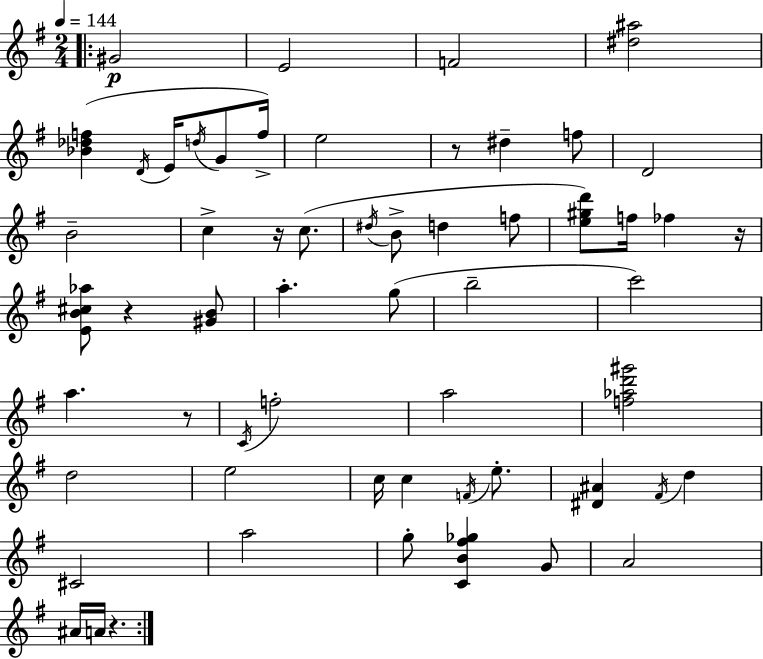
{
  \clef treble
  \numericTimeSignature
  \time 2/4
  \key e \minor
  \tempo 4 = 144
  \repeat volta 2 { \bar ".|:" gis'2\p | e'2 | f'2 | <dis'' ais''>2 | \break <bes' des'' f''>4( \acciaccatura { d'16 } e'16 \acciaccatura { d''16 } g'8 f''16->) | e''2 | r8 dis''4-- f''8 | d'2 | \break b'2-- | c''4-> r16 c''8.( | \acciaccatura { dis''16 } b'8-> d''4 f''8 | <e'' gis'' d'''>8) f''16 fes''4 r16 | \break <e' b' cis'' aes''>8 r4 <gis' b'>8 | a''4.-. g''8( | b''2-- | c'''2) | \break a''4. r8 | \acciaccatura { c'16 } f''2-. | a''2 | <f'' aes'' d''' gis'''>2 | \break d''2 | e''2 | c''16 c''4 \acciaccatura { f'16 } e''8.-. | <dis' ais'>4 \acciaccatura { fis'16 } d''4 | \break cis'2 | a''2 | g''8-. <c' b' fis'' ges''>4 g'8 | a'2 | \break ais'16 a'16 r4. | }
}